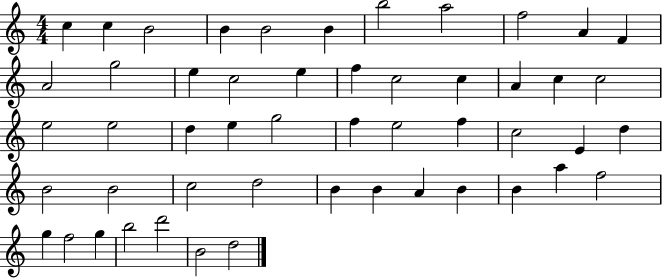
X:1
T:
M:4/4
L:1/8
K:C
c2 c2 B4 | B2 B4 B2 | b4 a4 | f4 A2 F2 |
A4 g4 | e2 c4 e2 | f2 c4 c2 | A2 c2 c4 |
e4 e4 | d2 e2 g4 | f2 e4 f2 | c4 E2 d2 |
B4 B4 | c4 d4 | B2 B2 A2 B2 | B2 a2 f4 |
g2 f4 g2 | b4 d'4 | B4 d4 |]